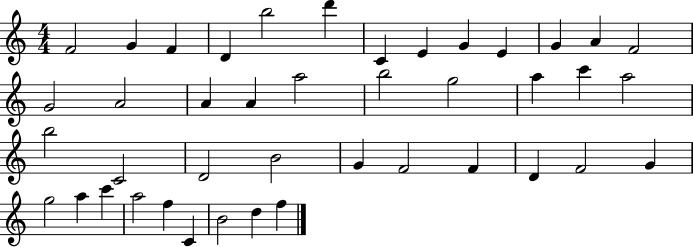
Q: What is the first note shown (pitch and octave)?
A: F4